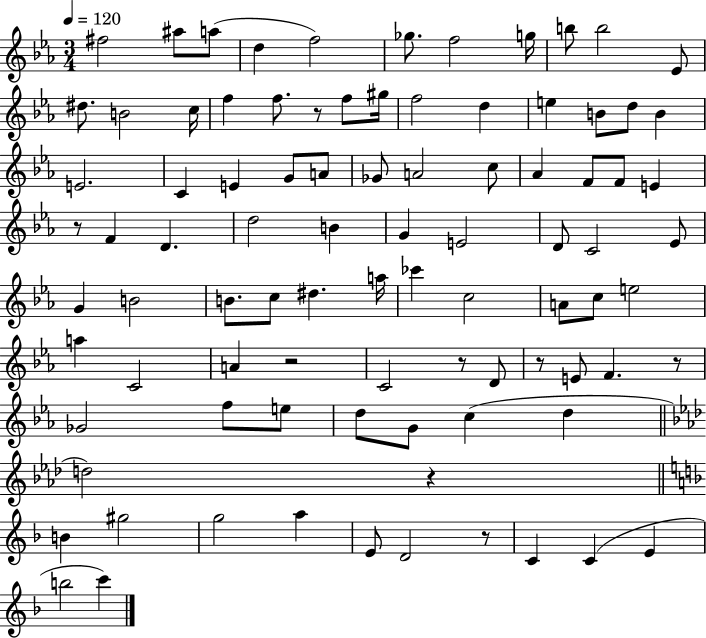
{
  \clef treble
  \numericTimeSignature
  \time 3/4
  \key ees \major
  \tempo 4 = 120
  fis''2 ais''8 a''8( | d''4 f''2) | ges''8. f''2 g''16 | b''8 b''2 ees'8 | \break dis''8. b'2 c''16 | f''4 f''8. r8 f''8 gis''16 | f''2 d''4 | e''4 b'8 d''8 b'4 | \break e'2. | c'4 e'4 g'8 a'8 | ges'8 a'2 c''8 | aes'4 f'8 f'8 e'4 | \break r8 f'4 d'4. | d''2 b'4 | g'4 e'2 | d'8 c'2 ees'8 | \break g'4 b'2 | b'8. c''8 dis''4. a''16 | ces'''4 c''2 | a'8 c''8 e''2 | \break a''4 c'2 | a'4 r2 | c'2 r8 d'8 | r8 e'8 f'4. r8 | \break ges'2 f''8 e''8 | d''8 g'8 c''4( d''4 | \bar "||" \break \key aes \major d''2) r4 | \bar "||" \break \key f \major b'4 gis''2 | g''2 a''4 | e'8 d'2 r8 | c'4 c'4( e'4 | \break b''2 c'''4) | \bar "|."
}